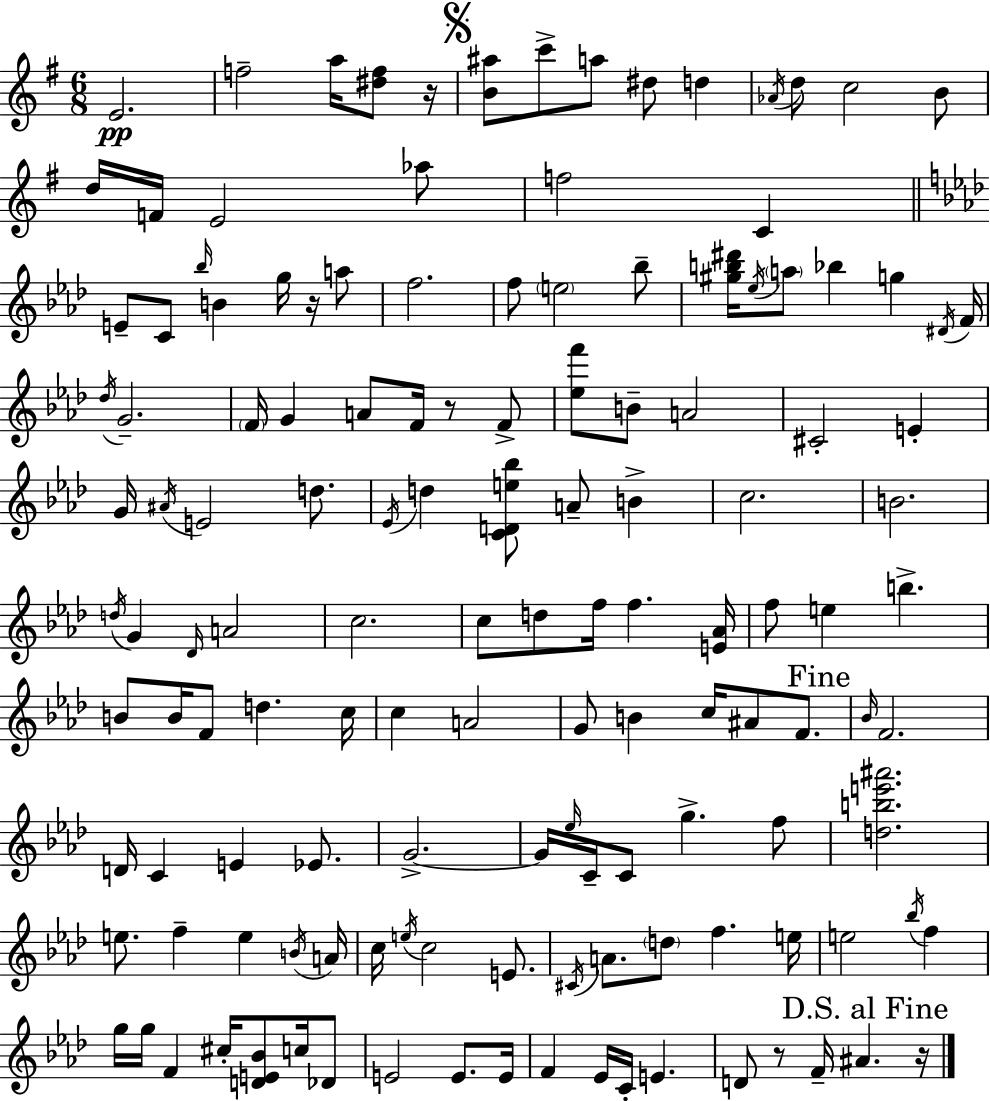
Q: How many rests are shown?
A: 5